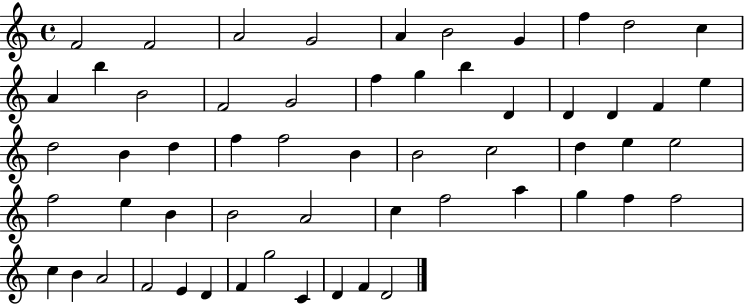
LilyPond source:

{
  \clef treble
  \time 4/4
  \defaultTimeSignature
  \key c \major
  f'2 f'2 | a'2 g'2 | a'4 b'2 g'4 | f''4 d''2 c''4 | \break a'4 b''4 b'2 | f'2 g'2 | f''4 g''4 b''4 d'4 | d'4 d'4 f'4 e''4 | \break d''2 b'4 d''4 | f''4 f''2 b'4 | b'2 c''2 | d''4 e''4 e''2 | \break f''2 e''4 b'4 | b'2 a'2 | c''4 f''2 a''4 | g''4 f''4 f''2 | \break c''4 b'4 a'2 | f'2 e'4 d'4 | f'4 g''2 c'4 | d'4 f'4 d'2 | \break \bar "|."
}